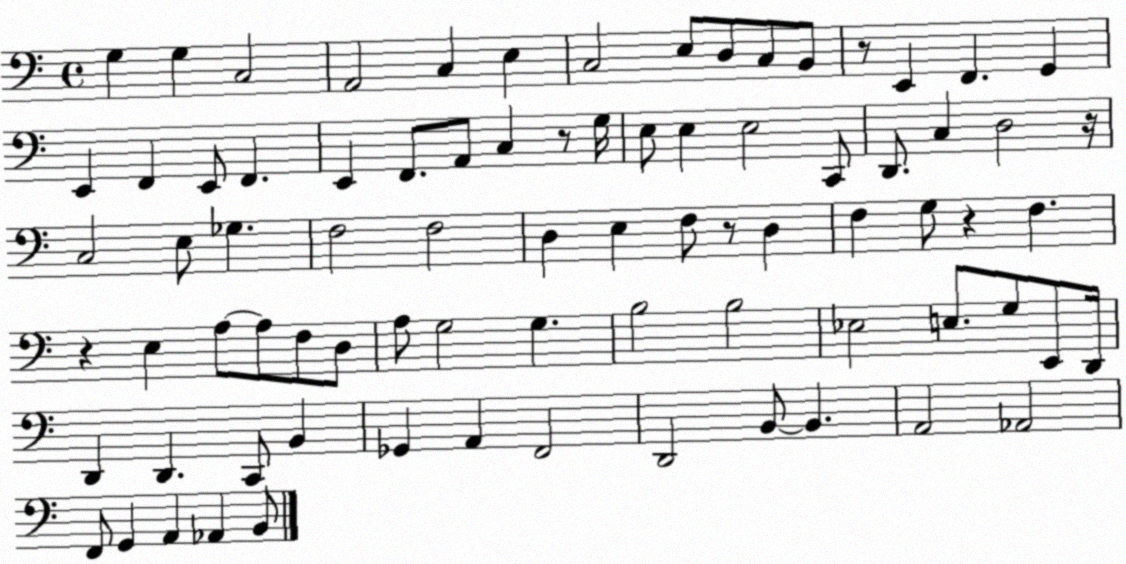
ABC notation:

X:1
T:
M:C
L:1/8
K:C clef=bass
G,2 G,2 C,4 | A,,4 C,2 E,2 | C,4 E, D, C, B,, | z E,,2 F,,3 G,,2 |
E,,2 F,,2 E,, F,,3 | E,,2 F,,3/2 A,, C,2 z G,/2 | E, E,2 E,4 C,, | D,,3/2 C,2 D,4 z/2 |
C,4 E, _G,3 | F,4 F,4 | D,2 E,2 F, z D,2 | F,2 G, z2 F,3 |
z2 E,2 A,- A, F, D, | A, G,4 G,3 | B,4 B,4 | _E,4 =E,3/2 G, =E,, D,,/2 |
D,,2 D,,3 C,, B,,2 | _G,,2 A,,2 F,,4 | D,,4 B,,- B,,3 | A,,4 _A,,4 |
F,, G,,2 A,,2 _A,,2 B,, |]